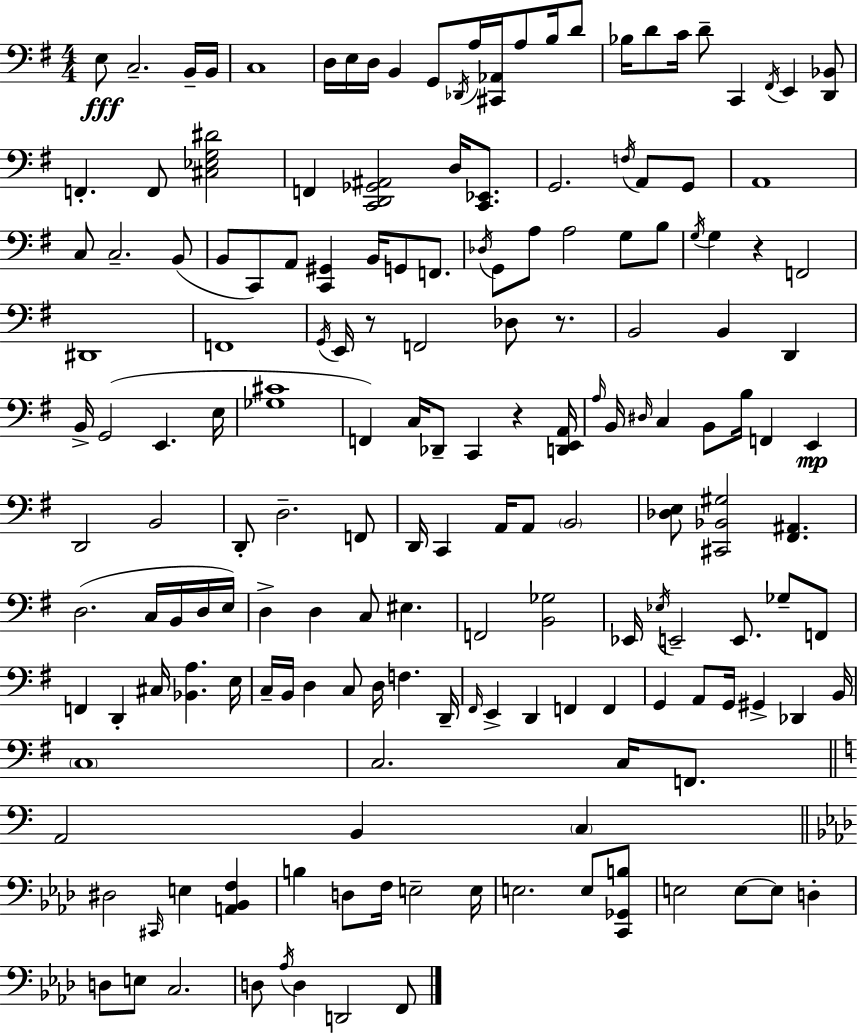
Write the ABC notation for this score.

X:1
T:
M:4/4
L:1/8
K:G clef=bass
!fff!E, !tenuto!C,6 !tenuto!B,,/2 B,,/2 | C,8 | D,/2 E,/2 D,/2 B,,2 G,, {/_D,,/2} A,/2 [^C,,_A,,]/2 =A, B,/2 =D | _B,/2 D C/2 !tenuto!D C,,2 {/F,,/2} E,,2 [D,,_B,,] |
.=F,,3 =F,, [^C,_E,G,^D]4 | =F,,2 [C,,D,,_G,,^A,,]4 D,/2 [C,,_E,,]3/2 | G,,6 {/=F,/2} A,, G,, | A,,8 |
C, !tenuto!C,6 (B,, | B,, C,,) A,, [C,,^G,,]2 B,,/2 =G,, =F,,3/2 | {/_D,/2} G,, A, A,4 G, B, | {/G,/2} G,2 z2 =F,,4 |
^D,,8 | =F,,8 | {/G,,/2} E,,/2 z =F,,4 _D, z3/2 | B,,4 B,,2 D,,2 |
!accent!B,,/2 (G,,4 E,,3 E,/2 | [_G,^C]8 | =F,,2) C,/2 !tenuto!_D,, C,,2 z2 [=D,,E,,A,,]/2 | {A,/2} B,,/2 {^D,/2} C,2 B,, B,/2 =F,,2 !mp!E,,2 |
D,,4 B,,4 | .D,, !tenuto!D,6 =F,, | D,,/2 C,,2 A,,/2 A,, B,,4 | [_D,E,] [^C,,_B,,^G,]4 [F,,^A,,]3 |
(D,6 C,/2 B,,/2 D,/2 E,/2) | !accent!D,2 D,2 C, ^E,3 | =F,,4 [B,,_G,]4 | _E,,/2 {/_E,/2} !tenuto!=E,,4 =E,,3/2 !tenuto!_G, =F,, |
=F,,2 .D,,2 ^C,/2 [_B,,A,]3 E,/2 | !tenuto!C,/2 B,,/2 D,2 C, D,/2 =F,3 !tenuto!D,,/2 | {F,,/2} !accent!E,,2 D,,2 =F,,2 =F,,2 | G,,2 A,, G,,/2 !accent!^G,,2 _D,,2 B,,/2 |
C,8 | C,6 C,/2 =F,,3/2 ||
K:C clef=bass
A,,4 B,,2 C,2 ||
K:Ab clef=bass
^D,4 {^C,,/2} =E,2 [=A,,B,,F,]2 | =B,2 =D, F,/2 !tenuto!=E,4 =E,/2 | =E,6 =E, [C,,_G,,=B,] | =E,4 =E,- =E, .=D,2 |
=D, =E, C,6 | =D, {/A,/2} =D,2 =D,,4 F,, |]